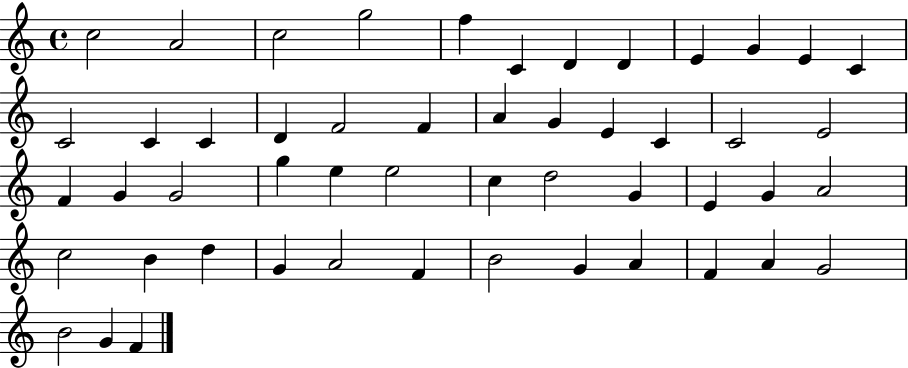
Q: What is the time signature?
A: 4/4